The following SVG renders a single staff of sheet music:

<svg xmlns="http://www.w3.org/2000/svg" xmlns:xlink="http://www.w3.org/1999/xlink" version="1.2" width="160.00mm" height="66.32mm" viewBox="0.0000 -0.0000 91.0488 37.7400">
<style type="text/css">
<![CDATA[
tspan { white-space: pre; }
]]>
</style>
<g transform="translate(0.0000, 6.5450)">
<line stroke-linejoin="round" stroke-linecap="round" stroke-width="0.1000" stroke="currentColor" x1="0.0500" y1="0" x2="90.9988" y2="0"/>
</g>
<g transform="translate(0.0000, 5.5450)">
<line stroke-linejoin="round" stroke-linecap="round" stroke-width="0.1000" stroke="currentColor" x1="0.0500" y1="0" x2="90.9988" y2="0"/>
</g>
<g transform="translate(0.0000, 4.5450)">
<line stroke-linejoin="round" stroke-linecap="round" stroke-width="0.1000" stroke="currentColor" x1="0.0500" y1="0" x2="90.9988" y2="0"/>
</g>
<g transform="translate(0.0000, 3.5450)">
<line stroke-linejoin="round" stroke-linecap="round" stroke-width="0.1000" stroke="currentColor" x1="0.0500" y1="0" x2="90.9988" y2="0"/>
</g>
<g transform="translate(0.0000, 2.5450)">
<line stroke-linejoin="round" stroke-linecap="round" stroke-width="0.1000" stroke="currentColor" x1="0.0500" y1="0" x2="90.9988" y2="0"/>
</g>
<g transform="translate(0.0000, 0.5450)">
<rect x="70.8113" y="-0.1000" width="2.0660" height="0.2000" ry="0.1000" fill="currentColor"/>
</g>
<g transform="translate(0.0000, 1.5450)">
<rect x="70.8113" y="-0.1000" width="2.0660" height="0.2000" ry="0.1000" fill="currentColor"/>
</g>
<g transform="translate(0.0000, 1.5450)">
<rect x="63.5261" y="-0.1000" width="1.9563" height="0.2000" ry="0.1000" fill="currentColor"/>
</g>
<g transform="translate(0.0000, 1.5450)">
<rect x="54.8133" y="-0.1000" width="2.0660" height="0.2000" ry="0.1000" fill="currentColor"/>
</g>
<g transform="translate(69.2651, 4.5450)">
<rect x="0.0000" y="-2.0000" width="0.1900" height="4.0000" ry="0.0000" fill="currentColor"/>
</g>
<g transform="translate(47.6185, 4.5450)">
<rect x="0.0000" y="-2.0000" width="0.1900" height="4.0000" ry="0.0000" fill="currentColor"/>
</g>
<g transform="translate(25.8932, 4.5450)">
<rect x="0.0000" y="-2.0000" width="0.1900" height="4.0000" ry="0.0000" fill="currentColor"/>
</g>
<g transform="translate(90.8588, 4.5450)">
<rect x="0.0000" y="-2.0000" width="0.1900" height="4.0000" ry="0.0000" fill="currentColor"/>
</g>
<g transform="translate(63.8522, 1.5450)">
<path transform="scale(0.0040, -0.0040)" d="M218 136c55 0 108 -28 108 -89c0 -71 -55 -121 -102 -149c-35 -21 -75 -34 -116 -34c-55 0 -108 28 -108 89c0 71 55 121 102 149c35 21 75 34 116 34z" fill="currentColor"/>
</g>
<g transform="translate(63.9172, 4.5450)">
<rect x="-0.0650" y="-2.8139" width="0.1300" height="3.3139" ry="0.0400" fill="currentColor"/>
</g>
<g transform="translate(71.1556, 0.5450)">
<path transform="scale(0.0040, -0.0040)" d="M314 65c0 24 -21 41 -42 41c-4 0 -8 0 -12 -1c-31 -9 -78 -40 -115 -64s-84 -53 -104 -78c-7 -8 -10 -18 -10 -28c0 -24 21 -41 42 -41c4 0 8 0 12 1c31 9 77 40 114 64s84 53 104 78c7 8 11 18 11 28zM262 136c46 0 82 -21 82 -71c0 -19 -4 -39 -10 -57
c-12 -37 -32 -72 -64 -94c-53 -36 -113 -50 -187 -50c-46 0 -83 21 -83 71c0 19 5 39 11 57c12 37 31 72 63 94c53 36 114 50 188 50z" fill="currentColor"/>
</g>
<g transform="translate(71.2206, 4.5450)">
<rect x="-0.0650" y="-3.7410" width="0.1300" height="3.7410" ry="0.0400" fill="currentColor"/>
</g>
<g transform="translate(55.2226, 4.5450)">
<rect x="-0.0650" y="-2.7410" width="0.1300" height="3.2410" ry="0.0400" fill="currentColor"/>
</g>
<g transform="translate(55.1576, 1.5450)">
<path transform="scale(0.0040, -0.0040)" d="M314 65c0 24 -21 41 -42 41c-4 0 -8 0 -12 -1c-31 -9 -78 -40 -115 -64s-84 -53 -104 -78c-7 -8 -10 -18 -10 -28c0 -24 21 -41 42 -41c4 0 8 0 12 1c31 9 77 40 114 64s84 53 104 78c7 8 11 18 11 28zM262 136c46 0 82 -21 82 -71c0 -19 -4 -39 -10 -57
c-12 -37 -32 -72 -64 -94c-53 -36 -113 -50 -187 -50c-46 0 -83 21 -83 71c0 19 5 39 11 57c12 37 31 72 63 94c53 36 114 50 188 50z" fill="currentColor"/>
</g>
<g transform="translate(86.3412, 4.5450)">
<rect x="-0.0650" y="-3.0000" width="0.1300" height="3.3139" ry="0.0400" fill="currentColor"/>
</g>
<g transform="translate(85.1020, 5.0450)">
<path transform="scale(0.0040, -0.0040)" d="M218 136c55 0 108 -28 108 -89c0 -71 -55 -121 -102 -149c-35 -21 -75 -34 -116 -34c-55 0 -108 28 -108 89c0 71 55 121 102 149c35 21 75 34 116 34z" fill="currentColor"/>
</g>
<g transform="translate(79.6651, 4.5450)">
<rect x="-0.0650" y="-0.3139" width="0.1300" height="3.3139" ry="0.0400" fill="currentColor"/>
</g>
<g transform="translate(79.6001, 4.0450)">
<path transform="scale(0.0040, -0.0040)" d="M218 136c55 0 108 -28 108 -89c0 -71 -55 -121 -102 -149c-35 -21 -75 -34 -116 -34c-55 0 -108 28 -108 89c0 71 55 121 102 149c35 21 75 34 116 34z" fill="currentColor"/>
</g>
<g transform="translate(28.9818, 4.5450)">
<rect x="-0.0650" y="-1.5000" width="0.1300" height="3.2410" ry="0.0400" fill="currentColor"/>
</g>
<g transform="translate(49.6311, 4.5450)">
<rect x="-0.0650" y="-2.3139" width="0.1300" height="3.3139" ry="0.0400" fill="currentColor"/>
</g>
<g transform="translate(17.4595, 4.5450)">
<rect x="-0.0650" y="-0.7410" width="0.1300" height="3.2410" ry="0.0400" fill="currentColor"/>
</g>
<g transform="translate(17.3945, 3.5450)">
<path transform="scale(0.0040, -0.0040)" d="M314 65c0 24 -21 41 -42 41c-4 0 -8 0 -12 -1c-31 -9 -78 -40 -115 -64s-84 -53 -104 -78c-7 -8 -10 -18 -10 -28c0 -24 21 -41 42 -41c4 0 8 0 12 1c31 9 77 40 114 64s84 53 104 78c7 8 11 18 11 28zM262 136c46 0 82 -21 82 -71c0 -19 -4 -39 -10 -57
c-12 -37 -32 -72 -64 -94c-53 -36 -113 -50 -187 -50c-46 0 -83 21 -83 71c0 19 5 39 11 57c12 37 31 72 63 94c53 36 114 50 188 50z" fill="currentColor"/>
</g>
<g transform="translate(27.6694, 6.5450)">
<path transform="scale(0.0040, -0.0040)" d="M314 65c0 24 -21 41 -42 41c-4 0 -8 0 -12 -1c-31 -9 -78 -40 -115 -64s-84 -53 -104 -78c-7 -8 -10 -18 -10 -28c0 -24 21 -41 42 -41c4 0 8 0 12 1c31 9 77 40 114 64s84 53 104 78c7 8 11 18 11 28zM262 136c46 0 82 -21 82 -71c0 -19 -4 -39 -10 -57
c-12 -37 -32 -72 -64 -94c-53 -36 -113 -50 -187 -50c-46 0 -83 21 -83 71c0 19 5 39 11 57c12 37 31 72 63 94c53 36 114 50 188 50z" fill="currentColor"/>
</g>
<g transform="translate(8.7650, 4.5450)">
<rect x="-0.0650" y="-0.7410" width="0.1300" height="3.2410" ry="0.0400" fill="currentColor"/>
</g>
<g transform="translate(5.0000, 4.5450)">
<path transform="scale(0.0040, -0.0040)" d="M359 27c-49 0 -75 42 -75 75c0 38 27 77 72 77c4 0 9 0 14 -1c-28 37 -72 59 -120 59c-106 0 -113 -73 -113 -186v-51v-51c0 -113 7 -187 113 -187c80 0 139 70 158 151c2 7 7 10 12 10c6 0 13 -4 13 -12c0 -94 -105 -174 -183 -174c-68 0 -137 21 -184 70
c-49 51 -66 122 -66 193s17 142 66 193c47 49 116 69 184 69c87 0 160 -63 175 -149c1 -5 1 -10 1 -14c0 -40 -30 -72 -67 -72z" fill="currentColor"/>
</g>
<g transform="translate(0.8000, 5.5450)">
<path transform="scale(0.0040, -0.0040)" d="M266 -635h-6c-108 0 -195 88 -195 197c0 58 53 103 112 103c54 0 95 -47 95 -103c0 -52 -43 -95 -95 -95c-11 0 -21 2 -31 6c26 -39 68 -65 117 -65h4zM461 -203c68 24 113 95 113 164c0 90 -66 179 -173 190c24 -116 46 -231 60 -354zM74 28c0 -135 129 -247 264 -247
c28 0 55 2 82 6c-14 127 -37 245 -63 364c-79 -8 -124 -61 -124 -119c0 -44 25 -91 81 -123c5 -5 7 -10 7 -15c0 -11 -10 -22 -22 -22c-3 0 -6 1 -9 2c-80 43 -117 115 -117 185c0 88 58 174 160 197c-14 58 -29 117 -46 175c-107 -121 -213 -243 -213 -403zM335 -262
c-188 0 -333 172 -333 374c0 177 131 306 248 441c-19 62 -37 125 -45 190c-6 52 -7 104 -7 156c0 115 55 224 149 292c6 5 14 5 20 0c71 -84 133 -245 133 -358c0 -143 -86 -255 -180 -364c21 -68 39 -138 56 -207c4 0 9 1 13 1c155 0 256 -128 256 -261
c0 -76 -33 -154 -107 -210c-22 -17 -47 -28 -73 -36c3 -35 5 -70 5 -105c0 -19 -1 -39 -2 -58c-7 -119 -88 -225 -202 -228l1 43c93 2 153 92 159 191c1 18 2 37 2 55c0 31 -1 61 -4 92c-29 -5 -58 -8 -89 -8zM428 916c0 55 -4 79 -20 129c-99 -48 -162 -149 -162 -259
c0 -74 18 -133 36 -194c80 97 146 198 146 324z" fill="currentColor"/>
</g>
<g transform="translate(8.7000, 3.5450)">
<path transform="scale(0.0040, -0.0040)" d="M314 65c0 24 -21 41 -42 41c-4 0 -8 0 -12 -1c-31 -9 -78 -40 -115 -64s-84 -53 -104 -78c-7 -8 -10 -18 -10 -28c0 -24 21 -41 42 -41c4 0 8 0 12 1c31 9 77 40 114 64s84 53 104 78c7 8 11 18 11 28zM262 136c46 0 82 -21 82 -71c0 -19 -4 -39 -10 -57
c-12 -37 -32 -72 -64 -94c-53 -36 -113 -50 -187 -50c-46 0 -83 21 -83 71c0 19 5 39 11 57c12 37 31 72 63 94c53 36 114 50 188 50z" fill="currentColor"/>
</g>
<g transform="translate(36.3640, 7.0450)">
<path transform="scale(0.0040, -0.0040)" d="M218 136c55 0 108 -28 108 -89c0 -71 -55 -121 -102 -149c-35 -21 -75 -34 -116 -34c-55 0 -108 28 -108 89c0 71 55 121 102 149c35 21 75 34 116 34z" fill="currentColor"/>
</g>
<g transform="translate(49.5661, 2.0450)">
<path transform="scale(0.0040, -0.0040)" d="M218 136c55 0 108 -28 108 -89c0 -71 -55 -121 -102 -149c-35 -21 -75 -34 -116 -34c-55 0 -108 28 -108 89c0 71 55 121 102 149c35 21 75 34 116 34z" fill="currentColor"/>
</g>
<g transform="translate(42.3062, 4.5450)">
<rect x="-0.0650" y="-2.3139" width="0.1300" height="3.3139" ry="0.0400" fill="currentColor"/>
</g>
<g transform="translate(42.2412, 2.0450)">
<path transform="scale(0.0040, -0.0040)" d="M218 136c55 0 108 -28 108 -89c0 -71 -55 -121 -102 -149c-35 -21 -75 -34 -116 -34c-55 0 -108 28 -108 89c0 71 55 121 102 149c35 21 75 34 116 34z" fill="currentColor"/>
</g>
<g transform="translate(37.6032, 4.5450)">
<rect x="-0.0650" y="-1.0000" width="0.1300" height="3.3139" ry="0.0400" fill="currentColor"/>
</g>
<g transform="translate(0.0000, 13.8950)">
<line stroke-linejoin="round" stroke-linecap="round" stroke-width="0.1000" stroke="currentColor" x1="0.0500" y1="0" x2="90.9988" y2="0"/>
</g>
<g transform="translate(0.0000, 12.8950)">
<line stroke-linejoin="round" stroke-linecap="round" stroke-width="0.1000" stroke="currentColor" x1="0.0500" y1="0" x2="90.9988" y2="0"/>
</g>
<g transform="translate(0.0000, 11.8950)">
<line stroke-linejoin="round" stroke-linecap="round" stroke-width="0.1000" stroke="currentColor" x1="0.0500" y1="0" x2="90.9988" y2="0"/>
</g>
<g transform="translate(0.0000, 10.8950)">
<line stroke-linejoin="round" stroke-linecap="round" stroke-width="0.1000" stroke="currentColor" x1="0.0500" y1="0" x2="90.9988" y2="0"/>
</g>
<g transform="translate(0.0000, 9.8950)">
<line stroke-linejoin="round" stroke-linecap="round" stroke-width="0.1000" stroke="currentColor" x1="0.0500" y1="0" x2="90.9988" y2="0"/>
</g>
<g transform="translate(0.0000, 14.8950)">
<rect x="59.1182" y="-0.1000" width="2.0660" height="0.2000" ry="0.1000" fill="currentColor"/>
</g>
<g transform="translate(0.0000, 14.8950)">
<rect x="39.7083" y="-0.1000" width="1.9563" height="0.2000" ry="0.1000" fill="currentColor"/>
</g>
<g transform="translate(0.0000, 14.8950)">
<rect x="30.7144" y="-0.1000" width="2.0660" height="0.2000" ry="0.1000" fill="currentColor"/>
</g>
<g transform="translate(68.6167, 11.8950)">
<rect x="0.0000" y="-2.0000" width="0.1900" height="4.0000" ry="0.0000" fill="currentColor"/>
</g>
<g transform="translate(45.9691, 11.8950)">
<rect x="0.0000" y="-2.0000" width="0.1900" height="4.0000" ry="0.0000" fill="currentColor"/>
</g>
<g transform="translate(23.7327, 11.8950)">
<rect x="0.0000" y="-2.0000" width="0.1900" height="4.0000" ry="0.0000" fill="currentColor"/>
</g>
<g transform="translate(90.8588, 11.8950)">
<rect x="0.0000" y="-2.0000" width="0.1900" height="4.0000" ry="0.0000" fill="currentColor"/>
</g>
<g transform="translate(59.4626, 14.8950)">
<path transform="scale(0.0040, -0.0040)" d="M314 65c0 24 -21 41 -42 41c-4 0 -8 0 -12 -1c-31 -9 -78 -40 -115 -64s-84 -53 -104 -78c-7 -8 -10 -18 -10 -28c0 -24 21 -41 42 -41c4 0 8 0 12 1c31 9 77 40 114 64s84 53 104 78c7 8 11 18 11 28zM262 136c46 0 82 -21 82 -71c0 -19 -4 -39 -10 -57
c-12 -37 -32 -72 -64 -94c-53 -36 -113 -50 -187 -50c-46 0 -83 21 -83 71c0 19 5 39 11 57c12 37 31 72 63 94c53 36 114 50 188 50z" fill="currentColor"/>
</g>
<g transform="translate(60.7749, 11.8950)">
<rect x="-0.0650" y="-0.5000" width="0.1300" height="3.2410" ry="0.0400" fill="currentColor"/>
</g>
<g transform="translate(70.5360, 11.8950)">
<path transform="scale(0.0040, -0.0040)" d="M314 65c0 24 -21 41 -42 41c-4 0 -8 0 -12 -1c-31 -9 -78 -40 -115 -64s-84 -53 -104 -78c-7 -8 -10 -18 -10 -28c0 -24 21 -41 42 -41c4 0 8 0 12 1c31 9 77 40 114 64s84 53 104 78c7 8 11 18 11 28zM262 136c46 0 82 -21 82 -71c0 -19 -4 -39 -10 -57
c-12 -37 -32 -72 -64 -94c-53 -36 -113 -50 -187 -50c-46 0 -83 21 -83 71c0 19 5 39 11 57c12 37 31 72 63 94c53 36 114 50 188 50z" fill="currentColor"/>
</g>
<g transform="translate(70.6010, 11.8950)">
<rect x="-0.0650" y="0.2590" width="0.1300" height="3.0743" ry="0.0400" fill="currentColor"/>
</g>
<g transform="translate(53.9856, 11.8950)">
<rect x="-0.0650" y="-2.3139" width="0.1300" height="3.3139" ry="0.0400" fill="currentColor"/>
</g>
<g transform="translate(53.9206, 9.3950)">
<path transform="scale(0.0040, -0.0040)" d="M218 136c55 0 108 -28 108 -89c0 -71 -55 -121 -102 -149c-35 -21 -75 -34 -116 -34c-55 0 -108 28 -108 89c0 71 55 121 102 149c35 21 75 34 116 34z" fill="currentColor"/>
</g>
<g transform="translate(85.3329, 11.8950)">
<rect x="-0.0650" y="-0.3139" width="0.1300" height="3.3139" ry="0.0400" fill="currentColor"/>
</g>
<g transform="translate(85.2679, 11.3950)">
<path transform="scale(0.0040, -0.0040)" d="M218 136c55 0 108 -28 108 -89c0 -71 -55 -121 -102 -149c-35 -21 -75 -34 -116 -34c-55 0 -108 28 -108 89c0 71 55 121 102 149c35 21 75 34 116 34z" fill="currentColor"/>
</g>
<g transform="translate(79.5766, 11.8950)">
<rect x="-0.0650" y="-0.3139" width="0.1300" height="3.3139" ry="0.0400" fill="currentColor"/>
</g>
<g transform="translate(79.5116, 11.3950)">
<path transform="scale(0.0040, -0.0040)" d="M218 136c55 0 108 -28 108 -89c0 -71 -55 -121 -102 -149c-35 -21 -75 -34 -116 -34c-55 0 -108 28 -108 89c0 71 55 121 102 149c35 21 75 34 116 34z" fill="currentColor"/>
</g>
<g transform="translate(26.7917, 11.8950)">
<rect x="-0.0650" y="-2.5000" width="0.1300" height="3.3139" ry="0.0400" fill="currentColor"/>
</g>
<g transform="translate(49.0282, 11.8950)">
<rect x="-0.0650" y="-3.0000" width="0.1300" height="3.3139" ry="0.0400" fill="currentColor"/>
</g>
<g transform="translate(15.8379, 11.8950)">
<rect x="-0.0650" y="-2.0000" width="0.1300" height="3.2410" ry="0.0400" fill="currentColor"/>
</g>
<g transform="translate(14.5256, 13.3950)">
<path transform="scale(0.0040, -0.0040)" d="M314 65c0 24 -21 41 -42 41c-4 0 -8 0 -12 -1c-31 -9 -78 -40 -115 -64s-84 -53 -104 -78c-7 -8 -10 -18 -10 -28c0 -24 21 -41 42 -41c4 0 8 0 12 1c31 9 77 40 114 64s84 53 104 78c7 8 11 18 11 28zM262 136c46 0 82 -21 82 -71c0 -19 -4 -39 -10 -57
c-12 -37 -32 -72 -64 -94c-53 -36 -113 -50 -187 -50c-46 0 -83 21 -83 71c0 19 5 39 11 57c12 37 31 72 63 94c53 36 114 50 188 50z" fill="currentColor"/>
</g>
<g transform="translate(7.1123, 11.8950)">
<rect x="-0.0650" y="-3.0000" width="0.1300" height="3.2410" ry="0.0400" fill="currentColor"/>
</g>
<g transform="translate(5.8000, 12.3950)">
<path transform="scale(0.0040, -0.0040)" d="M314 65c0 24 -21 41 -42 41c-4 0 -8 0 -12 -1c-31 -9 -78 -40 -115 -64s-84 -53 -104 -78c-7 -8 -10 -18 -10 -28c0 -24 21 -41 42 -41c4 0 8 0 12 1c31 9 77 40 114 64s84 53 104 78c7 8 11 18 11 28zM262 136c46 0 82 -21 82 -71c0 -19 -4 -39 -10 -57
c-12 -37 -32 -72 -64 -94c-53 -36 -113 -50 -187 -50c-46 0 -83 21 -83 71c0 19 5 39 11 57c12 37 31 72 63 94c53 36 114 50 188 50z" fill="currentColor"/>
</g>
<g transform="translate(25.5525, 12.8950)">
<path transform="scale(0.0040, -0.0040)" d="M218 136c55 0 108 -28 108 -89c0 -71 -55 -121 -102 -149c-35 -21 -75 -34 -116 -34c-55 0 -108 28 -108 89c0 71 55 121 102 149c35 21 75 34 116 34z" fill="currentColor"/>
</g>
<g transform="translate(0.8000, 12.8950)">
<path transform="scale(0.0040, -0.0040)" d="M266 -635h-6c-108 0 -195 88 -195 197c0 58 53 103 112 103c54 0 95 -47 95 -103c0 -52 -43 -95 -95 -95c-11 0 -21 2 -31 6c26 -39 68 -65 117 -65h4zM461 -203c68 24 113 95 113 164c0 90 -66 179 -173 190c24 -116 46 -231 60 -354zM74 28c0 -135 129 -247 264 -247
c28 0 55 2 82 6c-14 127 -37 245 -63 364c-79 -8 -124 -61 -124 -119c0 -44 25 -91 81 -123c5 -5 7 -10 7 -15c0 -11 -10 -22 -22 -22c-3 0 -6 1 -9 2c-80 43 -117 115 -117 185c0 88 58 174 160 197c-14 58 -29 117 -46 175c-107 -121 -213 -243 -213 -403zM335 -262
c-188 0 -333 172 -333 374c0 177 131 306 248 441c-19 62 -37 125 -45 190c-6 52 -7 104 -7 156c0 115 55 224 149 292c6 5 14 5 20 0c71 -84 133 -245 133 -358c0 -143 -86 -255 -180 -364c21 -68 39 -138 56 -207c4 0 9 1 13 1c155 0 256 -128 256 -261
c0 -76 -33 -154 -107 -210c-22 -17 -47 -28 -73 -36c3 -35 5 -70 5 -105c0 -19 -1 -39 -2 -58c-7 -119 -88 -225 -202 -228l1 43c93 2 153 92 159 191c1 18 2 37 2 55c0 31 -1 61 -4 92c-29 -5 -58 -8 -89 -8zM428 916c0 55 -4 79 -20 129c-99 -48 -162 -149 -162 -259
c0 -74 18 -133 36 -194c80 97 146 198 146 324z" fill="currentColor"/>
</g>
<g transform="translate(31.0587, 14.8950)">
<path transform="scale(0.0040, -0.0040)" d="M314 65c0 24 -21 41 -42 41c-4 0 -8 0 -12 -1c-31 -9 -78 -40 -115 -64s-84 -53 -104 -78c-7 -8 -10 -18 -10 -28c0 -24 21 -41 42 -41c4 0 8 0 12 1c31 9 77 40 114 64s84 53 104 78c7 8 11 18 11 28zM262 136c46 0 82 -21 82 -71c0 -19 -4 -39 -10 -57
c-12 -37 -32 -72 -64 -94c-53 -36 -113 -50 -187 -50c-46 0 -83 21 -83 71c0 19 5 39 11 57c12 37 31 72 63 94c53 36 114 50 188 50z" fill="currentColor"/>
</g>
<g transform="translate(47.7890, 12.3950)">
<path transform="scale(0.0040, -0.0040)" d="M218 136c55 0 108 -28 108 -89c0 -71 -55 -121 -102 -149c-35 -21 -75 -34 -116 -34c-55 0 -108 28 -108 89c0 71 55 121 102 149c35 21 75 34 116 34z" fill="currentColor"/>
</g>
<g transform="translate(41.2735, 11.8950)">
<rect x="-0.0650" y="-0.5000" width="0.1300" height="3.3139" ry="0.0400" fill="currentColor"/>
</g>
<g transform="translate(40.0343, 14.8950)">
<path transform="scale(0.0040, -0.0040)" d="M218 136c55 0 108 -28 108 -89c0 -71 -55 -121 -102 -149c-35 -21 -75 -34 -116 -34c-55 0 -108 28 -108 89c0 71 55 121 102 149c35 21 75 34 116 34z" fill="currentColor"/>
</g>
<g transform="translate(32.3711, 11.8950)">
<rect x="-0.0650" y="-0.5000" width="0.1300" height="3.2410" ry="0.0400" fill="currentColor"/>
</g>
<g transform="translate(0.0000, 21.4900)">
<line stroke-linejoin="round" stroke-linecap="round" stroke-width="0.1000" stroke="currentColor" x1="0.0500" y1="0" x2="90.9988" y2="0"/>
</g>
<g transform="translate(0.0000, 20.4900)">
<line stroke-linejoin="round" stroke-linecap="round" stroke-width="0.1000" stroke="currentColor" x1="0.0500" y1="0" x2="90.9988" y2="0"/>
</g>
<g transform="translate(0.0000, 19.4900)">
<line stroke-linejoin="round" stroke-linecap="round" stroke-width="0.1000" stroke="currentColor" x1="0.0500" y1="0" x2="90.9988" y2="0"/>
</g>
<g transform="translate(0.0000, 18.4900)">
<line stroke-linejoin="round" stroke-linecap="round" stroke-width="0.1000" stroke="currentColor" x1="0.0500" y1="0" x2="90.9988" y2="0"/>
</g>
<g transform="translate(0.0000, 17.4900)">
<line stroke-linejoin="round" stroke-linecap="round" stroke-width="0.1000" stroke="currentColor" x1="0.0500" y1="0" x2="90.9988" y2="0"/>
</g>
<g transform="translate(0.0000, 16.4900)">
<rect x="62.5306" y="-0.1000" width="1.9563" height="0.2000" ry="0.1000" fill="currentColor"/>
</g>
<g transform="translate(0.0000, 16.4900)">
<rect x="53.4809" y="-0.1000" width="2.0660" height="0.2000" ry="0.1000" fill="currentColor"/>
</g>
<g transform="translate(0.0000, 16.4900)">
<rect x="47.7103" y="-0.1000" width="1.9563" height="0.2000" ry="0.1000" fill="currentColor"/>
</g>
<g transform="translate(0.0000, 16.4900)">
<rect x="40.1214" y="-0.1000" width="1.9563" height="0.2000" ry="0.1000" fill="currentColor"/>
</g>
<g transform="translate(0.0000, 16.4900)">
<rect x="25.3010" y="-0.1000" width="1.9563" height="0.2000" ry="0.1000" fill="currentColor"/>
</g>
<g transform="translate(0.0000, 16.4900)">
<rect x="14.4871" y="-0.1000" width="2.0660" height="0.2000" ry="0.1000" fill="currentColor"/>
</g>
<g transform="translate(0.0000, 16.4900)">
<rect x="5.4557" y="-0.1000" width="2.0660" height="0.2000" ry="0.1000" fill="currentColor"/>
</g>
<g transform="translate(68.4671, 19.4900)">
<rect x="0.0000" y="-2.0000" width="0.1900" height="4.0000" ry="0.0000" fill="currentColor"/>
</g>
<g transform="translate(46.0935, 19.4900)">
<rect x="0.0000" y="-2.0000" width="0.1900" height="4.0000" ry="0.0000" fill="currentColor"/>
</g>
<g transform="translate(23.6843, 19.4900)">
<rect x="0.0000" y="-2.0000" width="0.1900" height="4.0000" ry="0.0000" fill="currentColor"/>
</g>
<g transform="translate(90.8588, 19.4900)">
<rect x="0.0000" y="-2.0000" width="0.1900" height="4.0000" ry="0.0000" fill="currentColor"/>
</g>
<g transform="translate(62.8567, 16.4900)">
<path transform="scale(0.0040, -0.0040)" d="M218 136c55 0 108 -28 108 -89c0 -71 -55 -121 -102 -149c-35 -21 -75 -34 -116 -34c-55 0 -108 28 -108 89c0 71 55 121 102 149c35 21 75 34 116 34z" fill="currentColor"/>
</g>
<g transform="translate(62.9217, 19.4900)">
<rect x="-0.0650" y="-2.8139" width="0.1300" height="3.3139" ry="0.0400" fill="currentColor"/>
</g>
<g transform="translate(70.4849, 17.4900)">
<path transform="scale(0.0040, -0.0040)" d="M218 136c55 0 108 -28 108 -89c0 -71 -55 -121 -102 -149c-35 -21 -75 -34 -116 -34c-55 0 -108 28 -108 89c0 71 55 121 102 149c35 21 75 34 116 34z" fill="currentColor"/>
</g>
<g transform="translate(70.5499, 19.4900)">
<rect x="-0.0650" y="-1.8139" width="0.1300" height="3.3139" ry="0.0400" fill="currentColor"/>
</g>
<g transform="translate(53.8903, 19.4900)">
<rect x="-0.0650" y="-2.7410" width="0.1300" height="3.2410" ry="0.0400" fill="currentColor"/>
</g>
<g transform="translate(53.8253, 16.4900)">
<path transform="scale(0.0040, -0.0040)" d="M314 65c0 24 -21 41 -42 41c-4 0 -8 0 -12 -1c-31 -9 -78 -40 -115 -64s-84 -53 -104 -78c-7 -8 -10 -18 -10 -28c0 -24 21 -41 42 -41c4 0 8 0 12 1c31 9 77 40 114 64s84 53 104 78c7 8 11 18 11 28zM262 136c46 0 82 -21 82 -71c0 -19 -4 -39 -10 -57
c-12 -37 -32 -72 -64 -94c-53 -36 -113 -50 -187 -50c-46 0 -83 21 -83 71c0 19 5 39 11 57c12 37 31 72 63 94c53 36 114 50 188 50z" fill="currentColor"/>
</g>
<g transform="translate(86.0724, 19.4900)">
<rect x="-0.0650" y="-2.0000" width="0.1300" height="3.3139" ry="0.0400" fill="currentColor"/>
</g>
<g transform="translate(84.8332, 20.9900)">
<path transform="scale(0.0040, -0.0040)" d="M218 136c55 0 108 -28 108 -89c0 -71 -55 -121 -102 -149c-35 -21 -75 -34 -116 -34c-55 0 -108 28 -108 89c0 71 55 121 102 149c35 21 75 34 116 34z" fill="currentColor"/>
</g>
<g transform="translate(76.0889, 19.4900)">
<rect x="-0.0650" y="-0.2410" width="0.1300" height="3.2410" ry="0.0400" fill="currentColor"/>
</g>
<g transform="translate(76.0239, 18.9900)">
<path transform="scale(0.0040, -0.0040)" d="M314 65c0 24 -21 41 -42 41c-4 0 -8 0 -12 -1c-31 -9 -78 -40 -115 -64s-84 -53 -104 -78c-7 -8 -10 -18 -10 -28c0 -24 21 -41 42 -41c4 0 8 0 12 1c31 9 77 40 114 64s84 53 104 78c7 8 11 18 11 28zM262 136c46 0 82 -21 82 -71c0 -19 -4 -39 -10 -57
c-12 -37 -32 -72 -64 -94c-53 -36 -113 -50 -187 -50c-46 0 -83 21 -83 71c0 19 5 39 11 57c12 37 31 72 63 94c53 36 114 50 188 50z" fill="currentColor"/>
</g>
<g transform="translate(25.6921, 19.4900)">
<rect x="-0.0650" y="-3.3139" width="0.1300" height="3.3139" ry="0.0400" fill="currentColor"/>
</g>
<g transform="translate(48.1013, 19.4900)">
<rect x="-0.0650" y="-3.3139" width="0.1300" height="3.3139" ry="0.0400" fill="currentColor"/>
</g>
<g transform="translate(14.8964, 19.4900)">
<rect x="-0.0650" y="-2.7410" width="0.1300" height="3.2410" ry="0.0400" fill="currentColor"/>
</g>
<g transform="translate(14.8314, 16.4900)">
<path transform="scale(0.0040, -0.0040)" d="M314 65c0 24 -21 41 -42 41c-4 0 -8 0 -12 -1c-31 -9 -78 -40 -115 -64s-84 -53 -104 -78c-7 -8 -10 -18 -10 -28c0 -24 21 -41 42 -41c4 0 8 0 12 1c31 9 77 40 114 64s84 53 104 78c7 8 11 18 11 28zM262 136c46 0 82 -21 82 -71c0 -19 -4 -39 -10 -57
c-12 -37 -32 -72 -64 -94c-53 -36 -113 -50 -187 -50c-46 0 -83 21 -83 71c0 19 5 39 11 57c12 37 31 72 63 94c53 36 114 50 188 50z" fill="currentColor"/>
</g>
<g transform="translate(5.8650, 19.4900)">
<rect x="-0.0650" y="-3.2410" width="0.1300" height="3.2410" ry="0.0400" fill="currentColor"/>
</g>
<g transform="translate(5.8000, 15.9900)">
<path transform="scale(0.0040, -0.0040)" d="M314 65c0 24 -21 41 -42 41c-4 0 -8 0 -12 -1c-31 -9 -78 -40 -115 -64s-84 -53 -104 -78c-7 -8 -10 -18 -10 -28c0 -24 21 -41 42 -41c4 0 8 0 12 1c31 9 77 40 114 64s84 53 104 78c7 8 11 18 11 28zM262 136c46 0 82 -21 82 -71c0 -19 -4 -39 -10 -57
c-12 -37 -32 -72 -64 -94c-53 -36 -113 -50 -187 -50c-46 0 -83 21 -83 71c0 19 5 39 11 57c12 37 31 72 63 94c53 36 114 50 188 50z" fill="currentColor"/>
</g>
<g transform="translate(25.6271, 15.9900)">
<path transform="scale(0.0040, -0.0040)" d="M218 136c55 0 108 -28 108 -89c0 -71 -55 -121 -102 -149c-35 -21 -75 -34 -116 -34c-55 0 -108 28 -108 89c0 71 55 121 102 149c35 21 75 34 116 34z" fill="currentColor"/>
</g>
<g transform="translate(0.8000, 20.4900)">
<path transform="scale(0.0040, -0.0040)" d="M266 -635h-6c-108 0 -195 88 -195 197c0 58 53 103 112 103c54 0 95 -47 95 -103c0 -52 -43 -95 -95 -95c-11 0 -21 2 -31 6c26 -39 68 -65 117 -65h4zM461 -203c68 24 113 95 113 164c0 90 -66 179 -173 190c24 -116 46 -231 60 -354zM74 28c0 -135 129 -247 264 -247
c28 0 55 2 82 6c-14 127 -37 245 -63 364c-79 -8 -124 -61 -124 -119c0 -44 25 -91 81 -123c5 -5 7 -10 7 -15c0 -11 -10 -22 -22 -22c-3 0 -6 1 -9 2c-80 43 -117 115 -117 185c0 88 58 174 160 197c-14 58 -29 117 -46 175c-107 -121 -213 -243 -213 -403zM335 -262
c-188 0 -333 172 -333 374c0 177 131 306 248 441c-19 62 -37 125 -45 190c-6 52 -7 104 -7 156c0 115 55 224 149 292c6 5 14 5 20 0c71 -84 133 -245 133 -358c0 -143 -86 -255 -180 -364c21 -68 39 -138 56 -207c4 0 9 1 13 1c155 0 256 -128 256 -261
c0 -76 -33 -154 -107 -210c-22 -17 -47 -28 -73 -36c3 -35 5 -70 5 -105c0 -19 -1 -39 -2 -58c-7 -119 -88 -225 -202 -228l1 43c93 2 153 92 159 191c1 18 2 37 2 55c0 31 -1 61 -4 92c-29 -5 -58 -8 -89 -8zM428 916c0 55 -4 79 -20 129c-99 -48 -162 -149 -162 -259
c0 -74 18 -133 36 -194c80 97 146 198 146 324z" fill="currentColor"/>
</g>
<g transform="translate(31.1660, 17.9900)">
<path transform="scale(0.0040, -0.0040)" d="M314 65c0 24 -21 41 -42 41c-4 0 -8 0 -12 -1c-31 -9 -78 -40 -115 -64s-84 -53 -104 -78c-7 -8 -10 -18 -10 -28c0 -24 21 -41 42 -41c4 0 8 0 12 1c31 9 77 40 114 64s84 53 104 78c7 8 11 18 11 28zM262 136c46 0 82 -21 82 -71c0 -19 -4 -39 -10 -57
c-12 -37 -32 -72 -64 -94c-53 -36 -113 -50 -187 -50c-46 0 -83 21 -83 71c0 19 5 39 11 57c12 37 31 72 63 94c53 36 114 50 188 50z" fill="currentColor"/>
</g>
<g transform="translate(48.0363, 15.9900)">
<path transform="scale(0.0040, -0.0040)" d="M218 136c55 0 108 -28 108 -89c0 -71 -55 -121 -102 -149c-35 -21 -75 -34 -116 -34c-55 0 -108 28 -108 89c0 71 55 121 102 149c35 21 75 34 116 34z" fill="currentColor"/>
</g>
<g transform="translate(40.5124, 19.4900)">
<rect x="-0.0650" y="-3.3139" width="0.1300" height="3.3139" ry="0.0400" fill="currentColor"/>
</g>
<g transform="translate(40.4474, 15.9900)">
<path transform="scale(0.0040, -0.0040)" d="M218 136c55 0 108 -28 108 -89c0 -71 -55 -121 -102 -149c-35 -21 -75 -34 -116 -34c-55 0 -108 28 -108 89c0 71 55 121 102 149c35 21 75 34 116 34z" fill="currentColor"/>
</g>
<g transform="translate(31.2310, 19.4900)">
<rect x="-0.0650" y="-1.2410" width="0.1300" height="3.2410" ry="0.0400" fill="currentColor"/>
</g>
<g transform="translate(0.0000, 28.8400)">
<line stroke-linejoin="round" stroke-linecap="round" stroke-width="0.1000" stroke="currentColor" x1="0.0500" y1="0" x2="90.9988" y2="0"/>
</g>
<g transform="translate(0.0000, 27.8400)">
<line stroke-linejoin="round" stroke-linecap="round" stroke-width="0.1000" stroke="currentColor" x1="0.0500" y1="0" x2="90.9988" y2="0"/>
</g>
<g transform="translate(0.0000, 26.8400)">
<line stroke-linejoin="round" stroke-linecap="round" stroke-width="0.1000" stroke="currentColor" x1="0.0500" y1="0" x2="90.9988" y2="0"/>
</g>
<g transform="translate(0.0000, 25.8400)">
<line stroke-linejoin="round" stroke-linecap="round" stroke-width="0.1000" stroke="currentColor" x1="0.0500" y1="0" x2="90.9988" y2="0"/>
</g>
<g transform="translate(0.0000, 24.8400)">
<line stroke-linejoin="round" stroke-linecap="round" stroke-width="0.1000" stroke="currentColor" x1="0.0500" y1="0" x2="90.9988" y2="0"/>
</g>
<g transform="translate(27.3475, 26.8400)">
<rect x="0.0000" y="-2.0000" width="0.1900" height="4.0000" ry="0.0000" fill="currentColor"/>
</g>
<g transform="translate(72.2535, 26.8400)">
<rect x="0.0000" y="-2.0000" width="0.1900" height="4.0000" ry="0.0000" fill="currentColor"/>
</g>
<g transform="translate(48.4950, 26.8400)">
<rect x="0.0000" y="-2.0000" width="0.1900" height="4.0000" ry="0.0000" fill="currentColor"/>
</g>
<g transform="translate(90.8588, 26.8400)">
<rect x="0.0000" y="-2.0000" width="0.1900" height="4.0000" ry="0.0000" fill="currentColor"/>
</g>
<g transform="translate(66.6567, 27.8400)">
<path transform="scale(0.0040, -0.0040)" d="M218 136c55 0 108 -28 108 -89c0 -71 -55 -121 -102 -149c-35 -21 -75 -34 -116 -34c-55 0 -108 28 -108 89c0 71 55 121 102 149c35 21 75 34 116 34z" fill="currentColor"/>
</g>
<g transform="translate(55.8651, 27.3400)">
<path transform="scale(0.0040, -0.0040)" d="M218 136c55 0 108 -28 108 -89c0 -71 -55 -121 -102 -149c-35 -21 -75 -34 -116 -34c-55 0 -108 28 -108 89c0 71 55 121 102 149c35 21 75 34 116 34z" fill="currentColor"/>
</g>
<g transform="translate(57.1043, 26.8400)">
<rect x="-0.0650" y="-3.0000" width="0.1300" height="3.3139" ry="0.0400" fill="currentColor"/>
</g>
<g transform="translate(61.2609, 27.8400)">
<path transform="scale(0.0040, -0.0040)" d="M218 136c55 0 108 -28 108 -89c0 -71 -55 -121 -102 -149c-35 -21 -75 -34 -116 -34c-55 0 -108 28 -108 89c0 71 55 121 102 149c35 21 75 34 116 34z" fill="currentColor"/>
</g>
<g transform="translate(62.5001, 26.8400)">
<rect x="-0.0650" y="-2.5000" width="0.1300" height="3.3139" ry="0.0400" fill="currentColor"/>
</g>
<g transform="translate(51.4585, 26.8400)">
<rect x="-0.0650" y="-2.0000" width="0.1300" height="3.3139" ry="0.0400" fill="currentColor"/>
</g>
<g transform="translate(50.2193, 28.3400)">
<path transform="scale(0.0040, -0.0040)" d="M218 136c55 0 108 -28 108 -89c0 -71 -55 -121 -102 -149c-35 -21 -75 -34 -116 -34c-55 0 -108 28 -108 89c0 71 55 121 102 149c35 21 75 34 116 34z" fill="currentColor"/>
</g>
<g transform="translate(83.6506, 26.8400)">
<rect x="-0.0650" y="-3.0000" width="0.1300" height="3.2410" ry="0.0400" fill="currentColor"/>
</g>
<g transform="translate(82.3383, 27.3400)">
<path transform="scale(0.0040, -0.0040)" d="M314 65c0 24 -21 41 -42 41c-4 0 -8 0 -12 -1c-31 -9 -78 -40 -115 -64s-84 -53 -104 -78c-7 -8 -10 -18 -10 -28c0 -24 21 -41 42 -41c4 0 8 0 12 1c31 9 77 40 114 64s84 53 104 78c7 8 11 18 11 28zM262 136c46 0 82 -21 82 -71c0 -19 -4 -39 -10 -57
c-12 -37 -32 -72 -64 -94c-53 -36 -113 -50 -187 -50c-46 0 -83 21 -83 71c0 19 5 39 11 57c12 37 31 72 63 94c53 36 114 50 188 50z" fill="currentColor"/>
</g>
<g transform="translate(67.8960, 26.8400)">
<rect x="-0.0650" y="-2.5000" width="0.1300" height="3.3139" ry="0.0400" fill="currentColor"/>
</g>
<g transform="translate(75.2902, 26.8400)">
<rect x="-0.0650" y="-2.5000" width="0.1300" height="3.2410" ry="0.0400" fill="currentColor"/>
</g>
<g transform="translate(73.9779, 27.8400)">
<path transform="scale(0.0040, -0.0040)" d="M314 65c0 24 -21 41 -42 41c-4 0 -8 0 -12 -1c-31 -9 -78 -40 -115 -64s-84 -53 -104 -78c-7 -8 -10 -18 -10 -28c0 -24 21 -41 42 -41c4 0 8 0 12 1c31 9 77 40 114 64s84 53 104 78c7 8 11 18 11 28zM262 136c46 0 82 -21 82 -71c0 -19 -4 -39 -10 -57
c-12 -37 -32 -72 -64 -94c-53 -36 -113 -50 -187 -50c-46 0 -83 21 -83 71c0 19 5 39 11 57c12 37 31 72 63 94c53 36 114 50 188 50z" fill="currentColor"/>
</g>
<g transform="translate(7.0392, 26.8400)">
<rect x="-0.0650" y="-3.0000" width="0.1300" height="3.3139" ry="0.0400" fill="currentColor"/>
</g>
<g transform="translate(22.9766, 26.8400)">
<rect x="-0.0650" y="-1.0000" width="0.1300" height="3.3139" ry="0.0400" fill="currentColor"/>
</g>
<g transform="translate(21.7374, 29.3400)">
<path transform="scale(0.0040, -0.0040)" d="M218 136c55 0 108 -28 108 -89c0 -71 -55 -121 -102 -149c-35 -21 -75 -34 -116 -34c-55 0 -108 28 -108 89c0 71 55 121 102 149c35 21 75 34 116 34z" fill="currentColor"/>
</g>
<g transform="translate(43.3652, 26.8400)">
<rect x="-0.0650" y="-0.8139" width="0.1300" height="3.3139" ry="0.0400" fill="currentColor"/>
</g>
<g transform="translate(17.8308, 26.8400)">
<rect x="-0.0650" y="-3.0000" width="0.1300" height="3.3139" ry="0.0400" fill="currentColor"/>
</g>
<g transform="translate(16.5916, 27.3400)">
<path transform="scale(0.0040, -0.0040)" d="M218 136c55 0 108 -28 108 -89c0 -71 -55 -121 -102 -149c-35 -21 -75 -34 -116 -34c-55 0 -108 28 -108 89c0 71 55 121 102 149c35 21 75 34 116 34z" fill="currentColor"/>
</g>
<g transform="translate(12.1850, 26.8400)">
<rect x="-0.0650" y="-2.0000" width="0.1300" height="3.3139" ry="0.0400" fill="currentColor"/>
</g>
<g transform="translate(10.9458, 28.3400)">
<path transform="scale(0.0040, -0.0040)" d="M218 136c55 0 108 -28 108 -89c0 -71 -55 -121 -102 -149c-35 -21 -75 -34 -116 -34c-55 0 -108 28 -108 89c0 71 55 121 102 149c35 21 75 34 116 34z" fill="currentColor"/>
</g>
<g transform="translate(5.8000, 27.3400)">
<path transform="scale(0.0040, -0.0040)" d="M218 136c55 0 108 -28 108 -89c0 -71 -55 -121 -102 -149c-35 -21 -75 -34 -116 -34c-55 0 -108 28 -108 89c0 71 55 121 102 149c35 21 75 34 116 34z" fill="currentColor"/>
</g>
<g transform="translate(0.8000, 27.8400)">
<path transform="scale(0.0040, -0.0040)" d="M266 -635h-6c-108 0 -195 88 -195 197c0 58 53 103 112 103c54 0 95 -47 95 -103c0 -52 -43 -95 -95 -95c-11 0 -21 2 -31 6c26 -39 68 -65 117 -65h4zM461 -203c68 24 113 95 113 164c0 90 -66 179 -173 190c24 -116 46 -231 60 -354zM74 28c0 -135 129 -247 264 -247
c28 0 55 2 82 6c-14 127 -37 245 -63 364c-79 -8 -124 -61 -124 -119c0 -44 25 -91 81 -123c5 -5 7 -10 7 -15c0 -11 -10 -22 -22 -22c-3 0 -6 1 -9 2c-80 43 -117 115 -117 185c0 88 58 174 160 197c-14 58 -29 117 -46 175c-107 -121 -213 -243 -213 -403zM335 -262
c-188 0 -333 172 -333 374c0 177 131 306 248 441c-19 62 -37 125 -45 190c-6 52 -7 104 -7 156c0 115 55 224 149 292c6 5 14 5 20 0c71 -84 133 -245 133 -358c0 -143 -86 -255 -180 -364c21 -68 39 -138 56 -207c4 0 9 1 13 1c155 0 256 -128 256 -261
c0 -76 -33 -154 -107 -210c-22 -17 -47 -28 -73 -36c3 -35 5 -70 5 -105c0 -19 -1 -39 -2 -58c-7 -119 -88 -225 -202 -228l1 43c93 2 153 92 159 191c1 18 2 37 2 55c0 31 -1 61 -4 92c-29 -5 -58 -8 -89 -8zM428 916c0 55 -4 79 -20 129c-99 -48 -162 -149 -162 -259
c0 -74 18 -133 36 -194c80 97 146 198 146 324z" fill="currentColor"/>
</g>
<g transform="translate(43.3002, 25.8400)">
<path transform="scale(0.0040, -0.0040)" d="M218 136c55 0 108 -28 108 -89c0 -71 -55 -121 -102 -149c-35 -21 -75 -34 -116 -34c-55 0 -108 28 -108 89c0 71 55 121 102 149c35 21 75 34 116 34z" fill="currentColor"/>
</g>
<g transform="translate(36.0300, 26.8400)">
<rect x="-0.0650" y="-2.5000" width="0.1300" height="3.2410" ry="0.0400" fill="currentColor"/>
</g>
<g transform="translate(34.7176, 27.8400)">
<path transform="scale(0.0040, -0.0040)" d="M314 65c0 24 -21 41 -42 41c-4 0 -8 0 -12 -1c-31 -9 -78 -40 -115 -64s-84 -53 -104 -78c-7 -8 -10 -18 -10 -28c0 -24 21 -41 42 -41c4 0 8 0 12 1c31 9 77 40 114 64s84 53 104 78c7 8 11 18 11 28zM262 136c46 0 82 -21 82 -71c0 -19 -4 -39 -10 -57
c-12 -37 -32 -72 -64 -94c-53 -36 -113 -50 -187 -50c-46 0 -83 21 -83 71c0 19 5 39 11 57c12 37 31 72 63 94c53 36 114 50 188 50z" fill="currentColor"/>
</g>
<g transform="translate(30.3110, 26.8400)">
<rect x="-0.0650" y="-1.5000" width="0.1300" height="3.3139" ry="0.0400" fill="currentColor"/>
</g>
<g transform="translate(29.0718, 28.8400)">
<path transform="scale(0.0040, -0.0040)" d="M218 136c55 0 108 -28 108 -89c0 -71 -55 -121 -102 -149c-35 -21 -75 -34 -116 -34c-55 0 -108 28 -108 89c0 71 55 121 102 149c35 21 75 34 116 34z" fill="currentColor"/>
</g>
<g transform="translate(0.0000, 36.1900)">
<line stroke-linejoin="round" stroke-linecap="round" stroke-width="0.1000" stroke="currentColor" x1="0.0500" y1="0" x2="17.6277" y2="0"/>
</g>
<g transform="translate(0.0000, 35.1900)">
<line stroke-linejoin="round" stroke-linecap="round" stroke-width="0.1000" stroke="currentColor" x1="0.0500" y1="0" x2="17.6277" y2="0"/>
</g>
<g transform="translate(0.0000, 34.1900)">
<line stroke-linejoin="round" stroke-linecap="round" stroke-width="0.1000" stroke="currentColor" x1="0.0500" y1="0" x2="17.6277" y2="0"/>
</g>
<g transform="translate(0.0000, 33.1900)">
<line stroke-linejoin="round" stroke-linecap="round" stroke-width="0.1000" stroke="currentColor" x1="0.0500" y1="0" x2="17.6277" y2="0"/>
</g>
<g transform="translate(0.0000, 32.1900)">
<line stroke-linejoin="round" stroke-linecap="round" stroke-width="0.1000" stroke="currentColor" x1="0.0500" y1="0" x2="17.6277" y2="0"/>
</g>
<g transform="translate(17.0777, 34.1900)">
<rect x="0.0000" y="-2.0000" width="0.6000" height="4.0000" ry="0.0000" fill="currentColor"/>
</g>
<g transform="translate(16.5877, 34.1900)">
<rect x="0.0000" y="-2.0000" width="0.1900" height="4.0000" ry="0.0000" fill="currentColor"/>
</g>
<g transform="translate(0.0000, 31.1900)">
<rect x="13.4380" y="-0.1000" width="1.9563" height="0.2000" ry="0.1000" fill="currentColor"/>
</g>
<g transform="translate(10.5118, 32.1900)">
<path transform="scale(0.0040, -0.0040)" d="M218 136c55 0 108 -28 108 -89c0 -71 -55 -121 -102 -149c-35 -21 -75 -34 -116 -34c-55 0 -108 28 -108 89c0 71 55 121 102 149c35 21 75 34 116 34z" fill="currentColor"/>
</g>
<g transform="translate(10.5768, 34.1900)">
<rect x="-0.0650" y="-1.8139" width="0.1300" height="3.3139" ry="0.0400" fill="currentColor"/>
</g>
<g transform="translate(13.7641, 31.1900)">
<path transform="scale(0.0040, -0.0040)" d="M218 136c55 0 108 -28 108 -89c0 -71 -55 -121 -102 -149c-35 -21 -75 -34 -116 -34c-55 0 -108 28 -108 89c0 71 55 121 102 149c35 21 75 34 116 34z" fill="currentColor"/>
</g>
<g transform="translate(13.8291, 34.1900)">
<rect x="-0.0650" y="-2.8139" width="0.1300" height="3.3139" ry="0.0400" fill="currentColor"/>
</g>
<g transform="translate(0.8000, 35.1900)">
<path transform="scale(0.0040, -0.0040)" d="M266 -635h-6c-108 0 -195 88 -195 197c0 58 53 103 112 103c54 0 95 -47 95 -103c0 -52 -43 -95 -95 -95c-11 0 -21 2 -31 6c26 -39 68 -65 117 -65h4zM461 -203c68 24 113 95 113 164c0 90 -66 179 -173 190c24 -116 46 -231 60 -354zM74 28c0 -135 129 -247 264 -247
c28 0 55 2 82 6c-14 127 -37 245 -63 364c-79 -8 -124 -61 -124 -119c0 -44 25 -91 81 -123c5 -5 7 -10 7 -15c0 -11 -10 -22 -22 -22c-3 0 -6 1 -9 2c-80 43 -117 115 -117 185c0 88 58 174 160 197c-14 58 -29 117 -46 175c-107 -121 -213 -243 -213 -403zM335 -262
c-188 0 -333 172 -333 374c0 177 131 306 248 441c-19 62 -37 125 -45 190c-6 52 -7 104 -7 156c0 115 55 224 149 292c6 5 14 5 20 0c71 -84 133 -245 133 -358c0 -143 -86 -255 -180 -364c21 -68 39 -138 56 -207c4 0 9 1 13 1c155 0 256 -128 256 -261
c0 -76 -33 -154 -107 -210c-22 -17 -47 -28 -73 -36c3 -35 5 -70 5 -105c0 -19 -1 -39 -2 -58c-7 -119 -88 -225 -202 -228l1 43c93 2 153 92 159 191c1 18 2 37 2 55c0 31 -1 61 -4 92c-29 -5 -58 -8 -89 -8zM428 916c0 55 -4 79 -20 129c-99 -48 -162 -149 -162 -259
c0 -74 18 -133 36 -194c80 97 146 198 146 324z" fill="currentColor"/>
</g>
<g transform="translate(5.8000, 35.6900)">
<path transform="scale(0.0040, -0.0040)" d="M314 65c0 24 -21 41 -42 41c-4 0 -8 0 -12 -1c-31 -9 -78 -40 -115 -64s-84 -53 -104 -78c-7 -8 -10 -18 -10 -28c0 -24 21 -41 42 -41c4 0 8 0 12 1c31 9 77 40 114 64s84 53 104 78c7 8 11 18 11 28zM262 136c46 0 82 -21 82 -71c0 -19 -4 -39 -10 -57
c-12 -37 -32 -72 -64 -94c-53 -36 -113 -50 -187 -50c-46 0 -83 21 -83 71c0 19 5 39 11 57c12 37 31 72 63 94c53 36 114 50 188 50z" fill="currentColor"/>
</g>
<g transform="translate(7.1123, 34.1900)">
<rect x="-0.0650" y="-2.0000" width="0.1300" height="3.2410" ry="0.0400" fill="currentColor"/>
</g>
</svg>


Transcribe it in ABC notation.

X:1
T:
M:C
L:1/8
K:C
d4 d4 | E4 D2 g2 | g2 a4 a2 | c'4 c2 A2 |
A4 F4 | G2 C4 C2 | A2 g2 C4 | B4 c2 c2 |
b4 a4 | b2 e4 b2 | b2 a4 a2 | f2 c4 F2 |
A2 F2 A2 D2 | E2 G4 d2 | F2 A2 G2 G2 | G4 A4 |
F4 f2 a2 |]